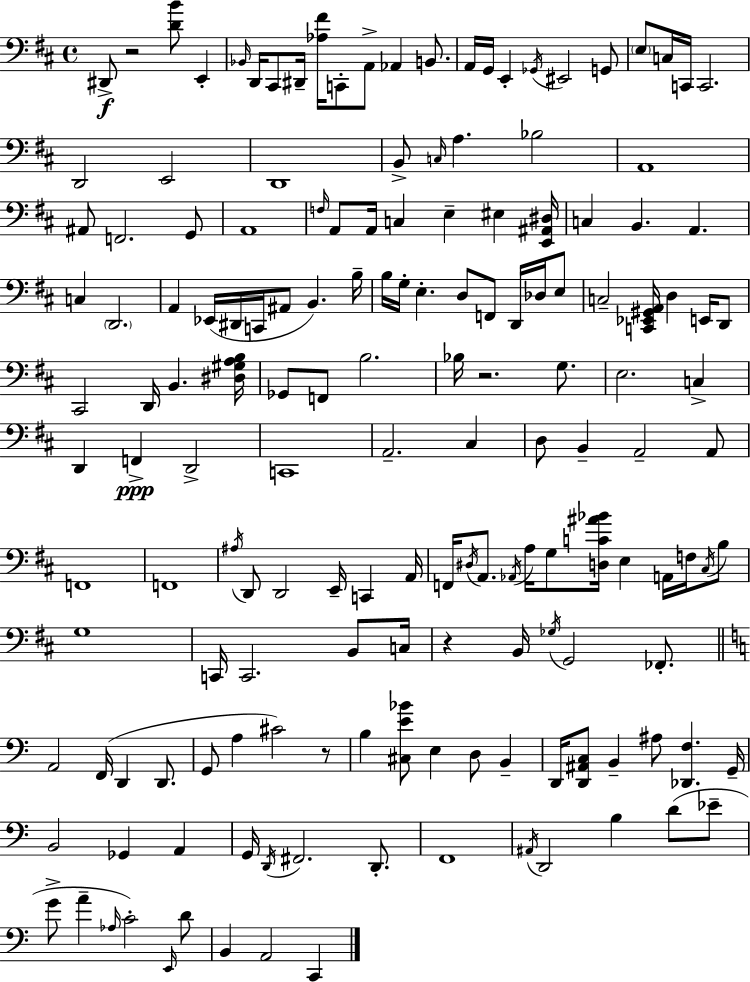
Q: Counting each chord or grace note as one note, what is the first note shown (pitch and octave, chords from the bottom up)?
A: D#2